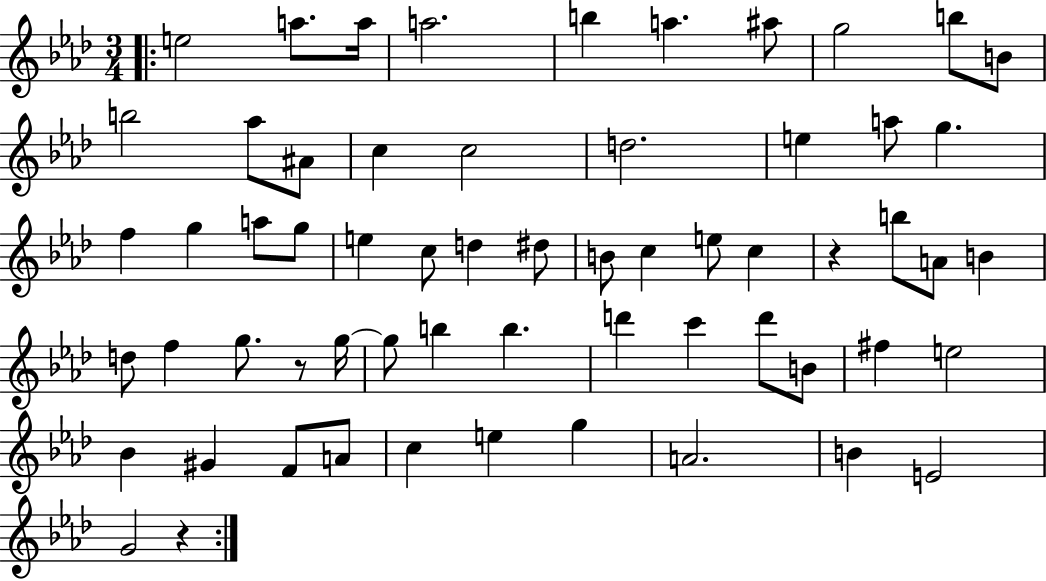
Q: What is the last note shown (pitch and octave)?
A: G4